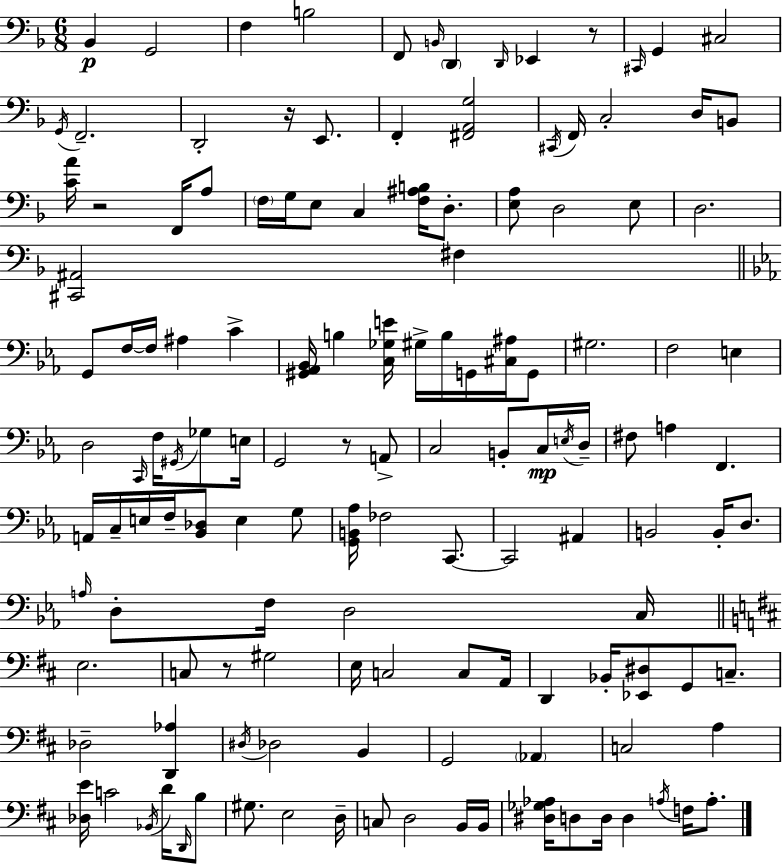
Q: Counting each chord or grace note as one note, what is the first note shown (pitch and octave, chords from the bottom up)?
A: Bb2